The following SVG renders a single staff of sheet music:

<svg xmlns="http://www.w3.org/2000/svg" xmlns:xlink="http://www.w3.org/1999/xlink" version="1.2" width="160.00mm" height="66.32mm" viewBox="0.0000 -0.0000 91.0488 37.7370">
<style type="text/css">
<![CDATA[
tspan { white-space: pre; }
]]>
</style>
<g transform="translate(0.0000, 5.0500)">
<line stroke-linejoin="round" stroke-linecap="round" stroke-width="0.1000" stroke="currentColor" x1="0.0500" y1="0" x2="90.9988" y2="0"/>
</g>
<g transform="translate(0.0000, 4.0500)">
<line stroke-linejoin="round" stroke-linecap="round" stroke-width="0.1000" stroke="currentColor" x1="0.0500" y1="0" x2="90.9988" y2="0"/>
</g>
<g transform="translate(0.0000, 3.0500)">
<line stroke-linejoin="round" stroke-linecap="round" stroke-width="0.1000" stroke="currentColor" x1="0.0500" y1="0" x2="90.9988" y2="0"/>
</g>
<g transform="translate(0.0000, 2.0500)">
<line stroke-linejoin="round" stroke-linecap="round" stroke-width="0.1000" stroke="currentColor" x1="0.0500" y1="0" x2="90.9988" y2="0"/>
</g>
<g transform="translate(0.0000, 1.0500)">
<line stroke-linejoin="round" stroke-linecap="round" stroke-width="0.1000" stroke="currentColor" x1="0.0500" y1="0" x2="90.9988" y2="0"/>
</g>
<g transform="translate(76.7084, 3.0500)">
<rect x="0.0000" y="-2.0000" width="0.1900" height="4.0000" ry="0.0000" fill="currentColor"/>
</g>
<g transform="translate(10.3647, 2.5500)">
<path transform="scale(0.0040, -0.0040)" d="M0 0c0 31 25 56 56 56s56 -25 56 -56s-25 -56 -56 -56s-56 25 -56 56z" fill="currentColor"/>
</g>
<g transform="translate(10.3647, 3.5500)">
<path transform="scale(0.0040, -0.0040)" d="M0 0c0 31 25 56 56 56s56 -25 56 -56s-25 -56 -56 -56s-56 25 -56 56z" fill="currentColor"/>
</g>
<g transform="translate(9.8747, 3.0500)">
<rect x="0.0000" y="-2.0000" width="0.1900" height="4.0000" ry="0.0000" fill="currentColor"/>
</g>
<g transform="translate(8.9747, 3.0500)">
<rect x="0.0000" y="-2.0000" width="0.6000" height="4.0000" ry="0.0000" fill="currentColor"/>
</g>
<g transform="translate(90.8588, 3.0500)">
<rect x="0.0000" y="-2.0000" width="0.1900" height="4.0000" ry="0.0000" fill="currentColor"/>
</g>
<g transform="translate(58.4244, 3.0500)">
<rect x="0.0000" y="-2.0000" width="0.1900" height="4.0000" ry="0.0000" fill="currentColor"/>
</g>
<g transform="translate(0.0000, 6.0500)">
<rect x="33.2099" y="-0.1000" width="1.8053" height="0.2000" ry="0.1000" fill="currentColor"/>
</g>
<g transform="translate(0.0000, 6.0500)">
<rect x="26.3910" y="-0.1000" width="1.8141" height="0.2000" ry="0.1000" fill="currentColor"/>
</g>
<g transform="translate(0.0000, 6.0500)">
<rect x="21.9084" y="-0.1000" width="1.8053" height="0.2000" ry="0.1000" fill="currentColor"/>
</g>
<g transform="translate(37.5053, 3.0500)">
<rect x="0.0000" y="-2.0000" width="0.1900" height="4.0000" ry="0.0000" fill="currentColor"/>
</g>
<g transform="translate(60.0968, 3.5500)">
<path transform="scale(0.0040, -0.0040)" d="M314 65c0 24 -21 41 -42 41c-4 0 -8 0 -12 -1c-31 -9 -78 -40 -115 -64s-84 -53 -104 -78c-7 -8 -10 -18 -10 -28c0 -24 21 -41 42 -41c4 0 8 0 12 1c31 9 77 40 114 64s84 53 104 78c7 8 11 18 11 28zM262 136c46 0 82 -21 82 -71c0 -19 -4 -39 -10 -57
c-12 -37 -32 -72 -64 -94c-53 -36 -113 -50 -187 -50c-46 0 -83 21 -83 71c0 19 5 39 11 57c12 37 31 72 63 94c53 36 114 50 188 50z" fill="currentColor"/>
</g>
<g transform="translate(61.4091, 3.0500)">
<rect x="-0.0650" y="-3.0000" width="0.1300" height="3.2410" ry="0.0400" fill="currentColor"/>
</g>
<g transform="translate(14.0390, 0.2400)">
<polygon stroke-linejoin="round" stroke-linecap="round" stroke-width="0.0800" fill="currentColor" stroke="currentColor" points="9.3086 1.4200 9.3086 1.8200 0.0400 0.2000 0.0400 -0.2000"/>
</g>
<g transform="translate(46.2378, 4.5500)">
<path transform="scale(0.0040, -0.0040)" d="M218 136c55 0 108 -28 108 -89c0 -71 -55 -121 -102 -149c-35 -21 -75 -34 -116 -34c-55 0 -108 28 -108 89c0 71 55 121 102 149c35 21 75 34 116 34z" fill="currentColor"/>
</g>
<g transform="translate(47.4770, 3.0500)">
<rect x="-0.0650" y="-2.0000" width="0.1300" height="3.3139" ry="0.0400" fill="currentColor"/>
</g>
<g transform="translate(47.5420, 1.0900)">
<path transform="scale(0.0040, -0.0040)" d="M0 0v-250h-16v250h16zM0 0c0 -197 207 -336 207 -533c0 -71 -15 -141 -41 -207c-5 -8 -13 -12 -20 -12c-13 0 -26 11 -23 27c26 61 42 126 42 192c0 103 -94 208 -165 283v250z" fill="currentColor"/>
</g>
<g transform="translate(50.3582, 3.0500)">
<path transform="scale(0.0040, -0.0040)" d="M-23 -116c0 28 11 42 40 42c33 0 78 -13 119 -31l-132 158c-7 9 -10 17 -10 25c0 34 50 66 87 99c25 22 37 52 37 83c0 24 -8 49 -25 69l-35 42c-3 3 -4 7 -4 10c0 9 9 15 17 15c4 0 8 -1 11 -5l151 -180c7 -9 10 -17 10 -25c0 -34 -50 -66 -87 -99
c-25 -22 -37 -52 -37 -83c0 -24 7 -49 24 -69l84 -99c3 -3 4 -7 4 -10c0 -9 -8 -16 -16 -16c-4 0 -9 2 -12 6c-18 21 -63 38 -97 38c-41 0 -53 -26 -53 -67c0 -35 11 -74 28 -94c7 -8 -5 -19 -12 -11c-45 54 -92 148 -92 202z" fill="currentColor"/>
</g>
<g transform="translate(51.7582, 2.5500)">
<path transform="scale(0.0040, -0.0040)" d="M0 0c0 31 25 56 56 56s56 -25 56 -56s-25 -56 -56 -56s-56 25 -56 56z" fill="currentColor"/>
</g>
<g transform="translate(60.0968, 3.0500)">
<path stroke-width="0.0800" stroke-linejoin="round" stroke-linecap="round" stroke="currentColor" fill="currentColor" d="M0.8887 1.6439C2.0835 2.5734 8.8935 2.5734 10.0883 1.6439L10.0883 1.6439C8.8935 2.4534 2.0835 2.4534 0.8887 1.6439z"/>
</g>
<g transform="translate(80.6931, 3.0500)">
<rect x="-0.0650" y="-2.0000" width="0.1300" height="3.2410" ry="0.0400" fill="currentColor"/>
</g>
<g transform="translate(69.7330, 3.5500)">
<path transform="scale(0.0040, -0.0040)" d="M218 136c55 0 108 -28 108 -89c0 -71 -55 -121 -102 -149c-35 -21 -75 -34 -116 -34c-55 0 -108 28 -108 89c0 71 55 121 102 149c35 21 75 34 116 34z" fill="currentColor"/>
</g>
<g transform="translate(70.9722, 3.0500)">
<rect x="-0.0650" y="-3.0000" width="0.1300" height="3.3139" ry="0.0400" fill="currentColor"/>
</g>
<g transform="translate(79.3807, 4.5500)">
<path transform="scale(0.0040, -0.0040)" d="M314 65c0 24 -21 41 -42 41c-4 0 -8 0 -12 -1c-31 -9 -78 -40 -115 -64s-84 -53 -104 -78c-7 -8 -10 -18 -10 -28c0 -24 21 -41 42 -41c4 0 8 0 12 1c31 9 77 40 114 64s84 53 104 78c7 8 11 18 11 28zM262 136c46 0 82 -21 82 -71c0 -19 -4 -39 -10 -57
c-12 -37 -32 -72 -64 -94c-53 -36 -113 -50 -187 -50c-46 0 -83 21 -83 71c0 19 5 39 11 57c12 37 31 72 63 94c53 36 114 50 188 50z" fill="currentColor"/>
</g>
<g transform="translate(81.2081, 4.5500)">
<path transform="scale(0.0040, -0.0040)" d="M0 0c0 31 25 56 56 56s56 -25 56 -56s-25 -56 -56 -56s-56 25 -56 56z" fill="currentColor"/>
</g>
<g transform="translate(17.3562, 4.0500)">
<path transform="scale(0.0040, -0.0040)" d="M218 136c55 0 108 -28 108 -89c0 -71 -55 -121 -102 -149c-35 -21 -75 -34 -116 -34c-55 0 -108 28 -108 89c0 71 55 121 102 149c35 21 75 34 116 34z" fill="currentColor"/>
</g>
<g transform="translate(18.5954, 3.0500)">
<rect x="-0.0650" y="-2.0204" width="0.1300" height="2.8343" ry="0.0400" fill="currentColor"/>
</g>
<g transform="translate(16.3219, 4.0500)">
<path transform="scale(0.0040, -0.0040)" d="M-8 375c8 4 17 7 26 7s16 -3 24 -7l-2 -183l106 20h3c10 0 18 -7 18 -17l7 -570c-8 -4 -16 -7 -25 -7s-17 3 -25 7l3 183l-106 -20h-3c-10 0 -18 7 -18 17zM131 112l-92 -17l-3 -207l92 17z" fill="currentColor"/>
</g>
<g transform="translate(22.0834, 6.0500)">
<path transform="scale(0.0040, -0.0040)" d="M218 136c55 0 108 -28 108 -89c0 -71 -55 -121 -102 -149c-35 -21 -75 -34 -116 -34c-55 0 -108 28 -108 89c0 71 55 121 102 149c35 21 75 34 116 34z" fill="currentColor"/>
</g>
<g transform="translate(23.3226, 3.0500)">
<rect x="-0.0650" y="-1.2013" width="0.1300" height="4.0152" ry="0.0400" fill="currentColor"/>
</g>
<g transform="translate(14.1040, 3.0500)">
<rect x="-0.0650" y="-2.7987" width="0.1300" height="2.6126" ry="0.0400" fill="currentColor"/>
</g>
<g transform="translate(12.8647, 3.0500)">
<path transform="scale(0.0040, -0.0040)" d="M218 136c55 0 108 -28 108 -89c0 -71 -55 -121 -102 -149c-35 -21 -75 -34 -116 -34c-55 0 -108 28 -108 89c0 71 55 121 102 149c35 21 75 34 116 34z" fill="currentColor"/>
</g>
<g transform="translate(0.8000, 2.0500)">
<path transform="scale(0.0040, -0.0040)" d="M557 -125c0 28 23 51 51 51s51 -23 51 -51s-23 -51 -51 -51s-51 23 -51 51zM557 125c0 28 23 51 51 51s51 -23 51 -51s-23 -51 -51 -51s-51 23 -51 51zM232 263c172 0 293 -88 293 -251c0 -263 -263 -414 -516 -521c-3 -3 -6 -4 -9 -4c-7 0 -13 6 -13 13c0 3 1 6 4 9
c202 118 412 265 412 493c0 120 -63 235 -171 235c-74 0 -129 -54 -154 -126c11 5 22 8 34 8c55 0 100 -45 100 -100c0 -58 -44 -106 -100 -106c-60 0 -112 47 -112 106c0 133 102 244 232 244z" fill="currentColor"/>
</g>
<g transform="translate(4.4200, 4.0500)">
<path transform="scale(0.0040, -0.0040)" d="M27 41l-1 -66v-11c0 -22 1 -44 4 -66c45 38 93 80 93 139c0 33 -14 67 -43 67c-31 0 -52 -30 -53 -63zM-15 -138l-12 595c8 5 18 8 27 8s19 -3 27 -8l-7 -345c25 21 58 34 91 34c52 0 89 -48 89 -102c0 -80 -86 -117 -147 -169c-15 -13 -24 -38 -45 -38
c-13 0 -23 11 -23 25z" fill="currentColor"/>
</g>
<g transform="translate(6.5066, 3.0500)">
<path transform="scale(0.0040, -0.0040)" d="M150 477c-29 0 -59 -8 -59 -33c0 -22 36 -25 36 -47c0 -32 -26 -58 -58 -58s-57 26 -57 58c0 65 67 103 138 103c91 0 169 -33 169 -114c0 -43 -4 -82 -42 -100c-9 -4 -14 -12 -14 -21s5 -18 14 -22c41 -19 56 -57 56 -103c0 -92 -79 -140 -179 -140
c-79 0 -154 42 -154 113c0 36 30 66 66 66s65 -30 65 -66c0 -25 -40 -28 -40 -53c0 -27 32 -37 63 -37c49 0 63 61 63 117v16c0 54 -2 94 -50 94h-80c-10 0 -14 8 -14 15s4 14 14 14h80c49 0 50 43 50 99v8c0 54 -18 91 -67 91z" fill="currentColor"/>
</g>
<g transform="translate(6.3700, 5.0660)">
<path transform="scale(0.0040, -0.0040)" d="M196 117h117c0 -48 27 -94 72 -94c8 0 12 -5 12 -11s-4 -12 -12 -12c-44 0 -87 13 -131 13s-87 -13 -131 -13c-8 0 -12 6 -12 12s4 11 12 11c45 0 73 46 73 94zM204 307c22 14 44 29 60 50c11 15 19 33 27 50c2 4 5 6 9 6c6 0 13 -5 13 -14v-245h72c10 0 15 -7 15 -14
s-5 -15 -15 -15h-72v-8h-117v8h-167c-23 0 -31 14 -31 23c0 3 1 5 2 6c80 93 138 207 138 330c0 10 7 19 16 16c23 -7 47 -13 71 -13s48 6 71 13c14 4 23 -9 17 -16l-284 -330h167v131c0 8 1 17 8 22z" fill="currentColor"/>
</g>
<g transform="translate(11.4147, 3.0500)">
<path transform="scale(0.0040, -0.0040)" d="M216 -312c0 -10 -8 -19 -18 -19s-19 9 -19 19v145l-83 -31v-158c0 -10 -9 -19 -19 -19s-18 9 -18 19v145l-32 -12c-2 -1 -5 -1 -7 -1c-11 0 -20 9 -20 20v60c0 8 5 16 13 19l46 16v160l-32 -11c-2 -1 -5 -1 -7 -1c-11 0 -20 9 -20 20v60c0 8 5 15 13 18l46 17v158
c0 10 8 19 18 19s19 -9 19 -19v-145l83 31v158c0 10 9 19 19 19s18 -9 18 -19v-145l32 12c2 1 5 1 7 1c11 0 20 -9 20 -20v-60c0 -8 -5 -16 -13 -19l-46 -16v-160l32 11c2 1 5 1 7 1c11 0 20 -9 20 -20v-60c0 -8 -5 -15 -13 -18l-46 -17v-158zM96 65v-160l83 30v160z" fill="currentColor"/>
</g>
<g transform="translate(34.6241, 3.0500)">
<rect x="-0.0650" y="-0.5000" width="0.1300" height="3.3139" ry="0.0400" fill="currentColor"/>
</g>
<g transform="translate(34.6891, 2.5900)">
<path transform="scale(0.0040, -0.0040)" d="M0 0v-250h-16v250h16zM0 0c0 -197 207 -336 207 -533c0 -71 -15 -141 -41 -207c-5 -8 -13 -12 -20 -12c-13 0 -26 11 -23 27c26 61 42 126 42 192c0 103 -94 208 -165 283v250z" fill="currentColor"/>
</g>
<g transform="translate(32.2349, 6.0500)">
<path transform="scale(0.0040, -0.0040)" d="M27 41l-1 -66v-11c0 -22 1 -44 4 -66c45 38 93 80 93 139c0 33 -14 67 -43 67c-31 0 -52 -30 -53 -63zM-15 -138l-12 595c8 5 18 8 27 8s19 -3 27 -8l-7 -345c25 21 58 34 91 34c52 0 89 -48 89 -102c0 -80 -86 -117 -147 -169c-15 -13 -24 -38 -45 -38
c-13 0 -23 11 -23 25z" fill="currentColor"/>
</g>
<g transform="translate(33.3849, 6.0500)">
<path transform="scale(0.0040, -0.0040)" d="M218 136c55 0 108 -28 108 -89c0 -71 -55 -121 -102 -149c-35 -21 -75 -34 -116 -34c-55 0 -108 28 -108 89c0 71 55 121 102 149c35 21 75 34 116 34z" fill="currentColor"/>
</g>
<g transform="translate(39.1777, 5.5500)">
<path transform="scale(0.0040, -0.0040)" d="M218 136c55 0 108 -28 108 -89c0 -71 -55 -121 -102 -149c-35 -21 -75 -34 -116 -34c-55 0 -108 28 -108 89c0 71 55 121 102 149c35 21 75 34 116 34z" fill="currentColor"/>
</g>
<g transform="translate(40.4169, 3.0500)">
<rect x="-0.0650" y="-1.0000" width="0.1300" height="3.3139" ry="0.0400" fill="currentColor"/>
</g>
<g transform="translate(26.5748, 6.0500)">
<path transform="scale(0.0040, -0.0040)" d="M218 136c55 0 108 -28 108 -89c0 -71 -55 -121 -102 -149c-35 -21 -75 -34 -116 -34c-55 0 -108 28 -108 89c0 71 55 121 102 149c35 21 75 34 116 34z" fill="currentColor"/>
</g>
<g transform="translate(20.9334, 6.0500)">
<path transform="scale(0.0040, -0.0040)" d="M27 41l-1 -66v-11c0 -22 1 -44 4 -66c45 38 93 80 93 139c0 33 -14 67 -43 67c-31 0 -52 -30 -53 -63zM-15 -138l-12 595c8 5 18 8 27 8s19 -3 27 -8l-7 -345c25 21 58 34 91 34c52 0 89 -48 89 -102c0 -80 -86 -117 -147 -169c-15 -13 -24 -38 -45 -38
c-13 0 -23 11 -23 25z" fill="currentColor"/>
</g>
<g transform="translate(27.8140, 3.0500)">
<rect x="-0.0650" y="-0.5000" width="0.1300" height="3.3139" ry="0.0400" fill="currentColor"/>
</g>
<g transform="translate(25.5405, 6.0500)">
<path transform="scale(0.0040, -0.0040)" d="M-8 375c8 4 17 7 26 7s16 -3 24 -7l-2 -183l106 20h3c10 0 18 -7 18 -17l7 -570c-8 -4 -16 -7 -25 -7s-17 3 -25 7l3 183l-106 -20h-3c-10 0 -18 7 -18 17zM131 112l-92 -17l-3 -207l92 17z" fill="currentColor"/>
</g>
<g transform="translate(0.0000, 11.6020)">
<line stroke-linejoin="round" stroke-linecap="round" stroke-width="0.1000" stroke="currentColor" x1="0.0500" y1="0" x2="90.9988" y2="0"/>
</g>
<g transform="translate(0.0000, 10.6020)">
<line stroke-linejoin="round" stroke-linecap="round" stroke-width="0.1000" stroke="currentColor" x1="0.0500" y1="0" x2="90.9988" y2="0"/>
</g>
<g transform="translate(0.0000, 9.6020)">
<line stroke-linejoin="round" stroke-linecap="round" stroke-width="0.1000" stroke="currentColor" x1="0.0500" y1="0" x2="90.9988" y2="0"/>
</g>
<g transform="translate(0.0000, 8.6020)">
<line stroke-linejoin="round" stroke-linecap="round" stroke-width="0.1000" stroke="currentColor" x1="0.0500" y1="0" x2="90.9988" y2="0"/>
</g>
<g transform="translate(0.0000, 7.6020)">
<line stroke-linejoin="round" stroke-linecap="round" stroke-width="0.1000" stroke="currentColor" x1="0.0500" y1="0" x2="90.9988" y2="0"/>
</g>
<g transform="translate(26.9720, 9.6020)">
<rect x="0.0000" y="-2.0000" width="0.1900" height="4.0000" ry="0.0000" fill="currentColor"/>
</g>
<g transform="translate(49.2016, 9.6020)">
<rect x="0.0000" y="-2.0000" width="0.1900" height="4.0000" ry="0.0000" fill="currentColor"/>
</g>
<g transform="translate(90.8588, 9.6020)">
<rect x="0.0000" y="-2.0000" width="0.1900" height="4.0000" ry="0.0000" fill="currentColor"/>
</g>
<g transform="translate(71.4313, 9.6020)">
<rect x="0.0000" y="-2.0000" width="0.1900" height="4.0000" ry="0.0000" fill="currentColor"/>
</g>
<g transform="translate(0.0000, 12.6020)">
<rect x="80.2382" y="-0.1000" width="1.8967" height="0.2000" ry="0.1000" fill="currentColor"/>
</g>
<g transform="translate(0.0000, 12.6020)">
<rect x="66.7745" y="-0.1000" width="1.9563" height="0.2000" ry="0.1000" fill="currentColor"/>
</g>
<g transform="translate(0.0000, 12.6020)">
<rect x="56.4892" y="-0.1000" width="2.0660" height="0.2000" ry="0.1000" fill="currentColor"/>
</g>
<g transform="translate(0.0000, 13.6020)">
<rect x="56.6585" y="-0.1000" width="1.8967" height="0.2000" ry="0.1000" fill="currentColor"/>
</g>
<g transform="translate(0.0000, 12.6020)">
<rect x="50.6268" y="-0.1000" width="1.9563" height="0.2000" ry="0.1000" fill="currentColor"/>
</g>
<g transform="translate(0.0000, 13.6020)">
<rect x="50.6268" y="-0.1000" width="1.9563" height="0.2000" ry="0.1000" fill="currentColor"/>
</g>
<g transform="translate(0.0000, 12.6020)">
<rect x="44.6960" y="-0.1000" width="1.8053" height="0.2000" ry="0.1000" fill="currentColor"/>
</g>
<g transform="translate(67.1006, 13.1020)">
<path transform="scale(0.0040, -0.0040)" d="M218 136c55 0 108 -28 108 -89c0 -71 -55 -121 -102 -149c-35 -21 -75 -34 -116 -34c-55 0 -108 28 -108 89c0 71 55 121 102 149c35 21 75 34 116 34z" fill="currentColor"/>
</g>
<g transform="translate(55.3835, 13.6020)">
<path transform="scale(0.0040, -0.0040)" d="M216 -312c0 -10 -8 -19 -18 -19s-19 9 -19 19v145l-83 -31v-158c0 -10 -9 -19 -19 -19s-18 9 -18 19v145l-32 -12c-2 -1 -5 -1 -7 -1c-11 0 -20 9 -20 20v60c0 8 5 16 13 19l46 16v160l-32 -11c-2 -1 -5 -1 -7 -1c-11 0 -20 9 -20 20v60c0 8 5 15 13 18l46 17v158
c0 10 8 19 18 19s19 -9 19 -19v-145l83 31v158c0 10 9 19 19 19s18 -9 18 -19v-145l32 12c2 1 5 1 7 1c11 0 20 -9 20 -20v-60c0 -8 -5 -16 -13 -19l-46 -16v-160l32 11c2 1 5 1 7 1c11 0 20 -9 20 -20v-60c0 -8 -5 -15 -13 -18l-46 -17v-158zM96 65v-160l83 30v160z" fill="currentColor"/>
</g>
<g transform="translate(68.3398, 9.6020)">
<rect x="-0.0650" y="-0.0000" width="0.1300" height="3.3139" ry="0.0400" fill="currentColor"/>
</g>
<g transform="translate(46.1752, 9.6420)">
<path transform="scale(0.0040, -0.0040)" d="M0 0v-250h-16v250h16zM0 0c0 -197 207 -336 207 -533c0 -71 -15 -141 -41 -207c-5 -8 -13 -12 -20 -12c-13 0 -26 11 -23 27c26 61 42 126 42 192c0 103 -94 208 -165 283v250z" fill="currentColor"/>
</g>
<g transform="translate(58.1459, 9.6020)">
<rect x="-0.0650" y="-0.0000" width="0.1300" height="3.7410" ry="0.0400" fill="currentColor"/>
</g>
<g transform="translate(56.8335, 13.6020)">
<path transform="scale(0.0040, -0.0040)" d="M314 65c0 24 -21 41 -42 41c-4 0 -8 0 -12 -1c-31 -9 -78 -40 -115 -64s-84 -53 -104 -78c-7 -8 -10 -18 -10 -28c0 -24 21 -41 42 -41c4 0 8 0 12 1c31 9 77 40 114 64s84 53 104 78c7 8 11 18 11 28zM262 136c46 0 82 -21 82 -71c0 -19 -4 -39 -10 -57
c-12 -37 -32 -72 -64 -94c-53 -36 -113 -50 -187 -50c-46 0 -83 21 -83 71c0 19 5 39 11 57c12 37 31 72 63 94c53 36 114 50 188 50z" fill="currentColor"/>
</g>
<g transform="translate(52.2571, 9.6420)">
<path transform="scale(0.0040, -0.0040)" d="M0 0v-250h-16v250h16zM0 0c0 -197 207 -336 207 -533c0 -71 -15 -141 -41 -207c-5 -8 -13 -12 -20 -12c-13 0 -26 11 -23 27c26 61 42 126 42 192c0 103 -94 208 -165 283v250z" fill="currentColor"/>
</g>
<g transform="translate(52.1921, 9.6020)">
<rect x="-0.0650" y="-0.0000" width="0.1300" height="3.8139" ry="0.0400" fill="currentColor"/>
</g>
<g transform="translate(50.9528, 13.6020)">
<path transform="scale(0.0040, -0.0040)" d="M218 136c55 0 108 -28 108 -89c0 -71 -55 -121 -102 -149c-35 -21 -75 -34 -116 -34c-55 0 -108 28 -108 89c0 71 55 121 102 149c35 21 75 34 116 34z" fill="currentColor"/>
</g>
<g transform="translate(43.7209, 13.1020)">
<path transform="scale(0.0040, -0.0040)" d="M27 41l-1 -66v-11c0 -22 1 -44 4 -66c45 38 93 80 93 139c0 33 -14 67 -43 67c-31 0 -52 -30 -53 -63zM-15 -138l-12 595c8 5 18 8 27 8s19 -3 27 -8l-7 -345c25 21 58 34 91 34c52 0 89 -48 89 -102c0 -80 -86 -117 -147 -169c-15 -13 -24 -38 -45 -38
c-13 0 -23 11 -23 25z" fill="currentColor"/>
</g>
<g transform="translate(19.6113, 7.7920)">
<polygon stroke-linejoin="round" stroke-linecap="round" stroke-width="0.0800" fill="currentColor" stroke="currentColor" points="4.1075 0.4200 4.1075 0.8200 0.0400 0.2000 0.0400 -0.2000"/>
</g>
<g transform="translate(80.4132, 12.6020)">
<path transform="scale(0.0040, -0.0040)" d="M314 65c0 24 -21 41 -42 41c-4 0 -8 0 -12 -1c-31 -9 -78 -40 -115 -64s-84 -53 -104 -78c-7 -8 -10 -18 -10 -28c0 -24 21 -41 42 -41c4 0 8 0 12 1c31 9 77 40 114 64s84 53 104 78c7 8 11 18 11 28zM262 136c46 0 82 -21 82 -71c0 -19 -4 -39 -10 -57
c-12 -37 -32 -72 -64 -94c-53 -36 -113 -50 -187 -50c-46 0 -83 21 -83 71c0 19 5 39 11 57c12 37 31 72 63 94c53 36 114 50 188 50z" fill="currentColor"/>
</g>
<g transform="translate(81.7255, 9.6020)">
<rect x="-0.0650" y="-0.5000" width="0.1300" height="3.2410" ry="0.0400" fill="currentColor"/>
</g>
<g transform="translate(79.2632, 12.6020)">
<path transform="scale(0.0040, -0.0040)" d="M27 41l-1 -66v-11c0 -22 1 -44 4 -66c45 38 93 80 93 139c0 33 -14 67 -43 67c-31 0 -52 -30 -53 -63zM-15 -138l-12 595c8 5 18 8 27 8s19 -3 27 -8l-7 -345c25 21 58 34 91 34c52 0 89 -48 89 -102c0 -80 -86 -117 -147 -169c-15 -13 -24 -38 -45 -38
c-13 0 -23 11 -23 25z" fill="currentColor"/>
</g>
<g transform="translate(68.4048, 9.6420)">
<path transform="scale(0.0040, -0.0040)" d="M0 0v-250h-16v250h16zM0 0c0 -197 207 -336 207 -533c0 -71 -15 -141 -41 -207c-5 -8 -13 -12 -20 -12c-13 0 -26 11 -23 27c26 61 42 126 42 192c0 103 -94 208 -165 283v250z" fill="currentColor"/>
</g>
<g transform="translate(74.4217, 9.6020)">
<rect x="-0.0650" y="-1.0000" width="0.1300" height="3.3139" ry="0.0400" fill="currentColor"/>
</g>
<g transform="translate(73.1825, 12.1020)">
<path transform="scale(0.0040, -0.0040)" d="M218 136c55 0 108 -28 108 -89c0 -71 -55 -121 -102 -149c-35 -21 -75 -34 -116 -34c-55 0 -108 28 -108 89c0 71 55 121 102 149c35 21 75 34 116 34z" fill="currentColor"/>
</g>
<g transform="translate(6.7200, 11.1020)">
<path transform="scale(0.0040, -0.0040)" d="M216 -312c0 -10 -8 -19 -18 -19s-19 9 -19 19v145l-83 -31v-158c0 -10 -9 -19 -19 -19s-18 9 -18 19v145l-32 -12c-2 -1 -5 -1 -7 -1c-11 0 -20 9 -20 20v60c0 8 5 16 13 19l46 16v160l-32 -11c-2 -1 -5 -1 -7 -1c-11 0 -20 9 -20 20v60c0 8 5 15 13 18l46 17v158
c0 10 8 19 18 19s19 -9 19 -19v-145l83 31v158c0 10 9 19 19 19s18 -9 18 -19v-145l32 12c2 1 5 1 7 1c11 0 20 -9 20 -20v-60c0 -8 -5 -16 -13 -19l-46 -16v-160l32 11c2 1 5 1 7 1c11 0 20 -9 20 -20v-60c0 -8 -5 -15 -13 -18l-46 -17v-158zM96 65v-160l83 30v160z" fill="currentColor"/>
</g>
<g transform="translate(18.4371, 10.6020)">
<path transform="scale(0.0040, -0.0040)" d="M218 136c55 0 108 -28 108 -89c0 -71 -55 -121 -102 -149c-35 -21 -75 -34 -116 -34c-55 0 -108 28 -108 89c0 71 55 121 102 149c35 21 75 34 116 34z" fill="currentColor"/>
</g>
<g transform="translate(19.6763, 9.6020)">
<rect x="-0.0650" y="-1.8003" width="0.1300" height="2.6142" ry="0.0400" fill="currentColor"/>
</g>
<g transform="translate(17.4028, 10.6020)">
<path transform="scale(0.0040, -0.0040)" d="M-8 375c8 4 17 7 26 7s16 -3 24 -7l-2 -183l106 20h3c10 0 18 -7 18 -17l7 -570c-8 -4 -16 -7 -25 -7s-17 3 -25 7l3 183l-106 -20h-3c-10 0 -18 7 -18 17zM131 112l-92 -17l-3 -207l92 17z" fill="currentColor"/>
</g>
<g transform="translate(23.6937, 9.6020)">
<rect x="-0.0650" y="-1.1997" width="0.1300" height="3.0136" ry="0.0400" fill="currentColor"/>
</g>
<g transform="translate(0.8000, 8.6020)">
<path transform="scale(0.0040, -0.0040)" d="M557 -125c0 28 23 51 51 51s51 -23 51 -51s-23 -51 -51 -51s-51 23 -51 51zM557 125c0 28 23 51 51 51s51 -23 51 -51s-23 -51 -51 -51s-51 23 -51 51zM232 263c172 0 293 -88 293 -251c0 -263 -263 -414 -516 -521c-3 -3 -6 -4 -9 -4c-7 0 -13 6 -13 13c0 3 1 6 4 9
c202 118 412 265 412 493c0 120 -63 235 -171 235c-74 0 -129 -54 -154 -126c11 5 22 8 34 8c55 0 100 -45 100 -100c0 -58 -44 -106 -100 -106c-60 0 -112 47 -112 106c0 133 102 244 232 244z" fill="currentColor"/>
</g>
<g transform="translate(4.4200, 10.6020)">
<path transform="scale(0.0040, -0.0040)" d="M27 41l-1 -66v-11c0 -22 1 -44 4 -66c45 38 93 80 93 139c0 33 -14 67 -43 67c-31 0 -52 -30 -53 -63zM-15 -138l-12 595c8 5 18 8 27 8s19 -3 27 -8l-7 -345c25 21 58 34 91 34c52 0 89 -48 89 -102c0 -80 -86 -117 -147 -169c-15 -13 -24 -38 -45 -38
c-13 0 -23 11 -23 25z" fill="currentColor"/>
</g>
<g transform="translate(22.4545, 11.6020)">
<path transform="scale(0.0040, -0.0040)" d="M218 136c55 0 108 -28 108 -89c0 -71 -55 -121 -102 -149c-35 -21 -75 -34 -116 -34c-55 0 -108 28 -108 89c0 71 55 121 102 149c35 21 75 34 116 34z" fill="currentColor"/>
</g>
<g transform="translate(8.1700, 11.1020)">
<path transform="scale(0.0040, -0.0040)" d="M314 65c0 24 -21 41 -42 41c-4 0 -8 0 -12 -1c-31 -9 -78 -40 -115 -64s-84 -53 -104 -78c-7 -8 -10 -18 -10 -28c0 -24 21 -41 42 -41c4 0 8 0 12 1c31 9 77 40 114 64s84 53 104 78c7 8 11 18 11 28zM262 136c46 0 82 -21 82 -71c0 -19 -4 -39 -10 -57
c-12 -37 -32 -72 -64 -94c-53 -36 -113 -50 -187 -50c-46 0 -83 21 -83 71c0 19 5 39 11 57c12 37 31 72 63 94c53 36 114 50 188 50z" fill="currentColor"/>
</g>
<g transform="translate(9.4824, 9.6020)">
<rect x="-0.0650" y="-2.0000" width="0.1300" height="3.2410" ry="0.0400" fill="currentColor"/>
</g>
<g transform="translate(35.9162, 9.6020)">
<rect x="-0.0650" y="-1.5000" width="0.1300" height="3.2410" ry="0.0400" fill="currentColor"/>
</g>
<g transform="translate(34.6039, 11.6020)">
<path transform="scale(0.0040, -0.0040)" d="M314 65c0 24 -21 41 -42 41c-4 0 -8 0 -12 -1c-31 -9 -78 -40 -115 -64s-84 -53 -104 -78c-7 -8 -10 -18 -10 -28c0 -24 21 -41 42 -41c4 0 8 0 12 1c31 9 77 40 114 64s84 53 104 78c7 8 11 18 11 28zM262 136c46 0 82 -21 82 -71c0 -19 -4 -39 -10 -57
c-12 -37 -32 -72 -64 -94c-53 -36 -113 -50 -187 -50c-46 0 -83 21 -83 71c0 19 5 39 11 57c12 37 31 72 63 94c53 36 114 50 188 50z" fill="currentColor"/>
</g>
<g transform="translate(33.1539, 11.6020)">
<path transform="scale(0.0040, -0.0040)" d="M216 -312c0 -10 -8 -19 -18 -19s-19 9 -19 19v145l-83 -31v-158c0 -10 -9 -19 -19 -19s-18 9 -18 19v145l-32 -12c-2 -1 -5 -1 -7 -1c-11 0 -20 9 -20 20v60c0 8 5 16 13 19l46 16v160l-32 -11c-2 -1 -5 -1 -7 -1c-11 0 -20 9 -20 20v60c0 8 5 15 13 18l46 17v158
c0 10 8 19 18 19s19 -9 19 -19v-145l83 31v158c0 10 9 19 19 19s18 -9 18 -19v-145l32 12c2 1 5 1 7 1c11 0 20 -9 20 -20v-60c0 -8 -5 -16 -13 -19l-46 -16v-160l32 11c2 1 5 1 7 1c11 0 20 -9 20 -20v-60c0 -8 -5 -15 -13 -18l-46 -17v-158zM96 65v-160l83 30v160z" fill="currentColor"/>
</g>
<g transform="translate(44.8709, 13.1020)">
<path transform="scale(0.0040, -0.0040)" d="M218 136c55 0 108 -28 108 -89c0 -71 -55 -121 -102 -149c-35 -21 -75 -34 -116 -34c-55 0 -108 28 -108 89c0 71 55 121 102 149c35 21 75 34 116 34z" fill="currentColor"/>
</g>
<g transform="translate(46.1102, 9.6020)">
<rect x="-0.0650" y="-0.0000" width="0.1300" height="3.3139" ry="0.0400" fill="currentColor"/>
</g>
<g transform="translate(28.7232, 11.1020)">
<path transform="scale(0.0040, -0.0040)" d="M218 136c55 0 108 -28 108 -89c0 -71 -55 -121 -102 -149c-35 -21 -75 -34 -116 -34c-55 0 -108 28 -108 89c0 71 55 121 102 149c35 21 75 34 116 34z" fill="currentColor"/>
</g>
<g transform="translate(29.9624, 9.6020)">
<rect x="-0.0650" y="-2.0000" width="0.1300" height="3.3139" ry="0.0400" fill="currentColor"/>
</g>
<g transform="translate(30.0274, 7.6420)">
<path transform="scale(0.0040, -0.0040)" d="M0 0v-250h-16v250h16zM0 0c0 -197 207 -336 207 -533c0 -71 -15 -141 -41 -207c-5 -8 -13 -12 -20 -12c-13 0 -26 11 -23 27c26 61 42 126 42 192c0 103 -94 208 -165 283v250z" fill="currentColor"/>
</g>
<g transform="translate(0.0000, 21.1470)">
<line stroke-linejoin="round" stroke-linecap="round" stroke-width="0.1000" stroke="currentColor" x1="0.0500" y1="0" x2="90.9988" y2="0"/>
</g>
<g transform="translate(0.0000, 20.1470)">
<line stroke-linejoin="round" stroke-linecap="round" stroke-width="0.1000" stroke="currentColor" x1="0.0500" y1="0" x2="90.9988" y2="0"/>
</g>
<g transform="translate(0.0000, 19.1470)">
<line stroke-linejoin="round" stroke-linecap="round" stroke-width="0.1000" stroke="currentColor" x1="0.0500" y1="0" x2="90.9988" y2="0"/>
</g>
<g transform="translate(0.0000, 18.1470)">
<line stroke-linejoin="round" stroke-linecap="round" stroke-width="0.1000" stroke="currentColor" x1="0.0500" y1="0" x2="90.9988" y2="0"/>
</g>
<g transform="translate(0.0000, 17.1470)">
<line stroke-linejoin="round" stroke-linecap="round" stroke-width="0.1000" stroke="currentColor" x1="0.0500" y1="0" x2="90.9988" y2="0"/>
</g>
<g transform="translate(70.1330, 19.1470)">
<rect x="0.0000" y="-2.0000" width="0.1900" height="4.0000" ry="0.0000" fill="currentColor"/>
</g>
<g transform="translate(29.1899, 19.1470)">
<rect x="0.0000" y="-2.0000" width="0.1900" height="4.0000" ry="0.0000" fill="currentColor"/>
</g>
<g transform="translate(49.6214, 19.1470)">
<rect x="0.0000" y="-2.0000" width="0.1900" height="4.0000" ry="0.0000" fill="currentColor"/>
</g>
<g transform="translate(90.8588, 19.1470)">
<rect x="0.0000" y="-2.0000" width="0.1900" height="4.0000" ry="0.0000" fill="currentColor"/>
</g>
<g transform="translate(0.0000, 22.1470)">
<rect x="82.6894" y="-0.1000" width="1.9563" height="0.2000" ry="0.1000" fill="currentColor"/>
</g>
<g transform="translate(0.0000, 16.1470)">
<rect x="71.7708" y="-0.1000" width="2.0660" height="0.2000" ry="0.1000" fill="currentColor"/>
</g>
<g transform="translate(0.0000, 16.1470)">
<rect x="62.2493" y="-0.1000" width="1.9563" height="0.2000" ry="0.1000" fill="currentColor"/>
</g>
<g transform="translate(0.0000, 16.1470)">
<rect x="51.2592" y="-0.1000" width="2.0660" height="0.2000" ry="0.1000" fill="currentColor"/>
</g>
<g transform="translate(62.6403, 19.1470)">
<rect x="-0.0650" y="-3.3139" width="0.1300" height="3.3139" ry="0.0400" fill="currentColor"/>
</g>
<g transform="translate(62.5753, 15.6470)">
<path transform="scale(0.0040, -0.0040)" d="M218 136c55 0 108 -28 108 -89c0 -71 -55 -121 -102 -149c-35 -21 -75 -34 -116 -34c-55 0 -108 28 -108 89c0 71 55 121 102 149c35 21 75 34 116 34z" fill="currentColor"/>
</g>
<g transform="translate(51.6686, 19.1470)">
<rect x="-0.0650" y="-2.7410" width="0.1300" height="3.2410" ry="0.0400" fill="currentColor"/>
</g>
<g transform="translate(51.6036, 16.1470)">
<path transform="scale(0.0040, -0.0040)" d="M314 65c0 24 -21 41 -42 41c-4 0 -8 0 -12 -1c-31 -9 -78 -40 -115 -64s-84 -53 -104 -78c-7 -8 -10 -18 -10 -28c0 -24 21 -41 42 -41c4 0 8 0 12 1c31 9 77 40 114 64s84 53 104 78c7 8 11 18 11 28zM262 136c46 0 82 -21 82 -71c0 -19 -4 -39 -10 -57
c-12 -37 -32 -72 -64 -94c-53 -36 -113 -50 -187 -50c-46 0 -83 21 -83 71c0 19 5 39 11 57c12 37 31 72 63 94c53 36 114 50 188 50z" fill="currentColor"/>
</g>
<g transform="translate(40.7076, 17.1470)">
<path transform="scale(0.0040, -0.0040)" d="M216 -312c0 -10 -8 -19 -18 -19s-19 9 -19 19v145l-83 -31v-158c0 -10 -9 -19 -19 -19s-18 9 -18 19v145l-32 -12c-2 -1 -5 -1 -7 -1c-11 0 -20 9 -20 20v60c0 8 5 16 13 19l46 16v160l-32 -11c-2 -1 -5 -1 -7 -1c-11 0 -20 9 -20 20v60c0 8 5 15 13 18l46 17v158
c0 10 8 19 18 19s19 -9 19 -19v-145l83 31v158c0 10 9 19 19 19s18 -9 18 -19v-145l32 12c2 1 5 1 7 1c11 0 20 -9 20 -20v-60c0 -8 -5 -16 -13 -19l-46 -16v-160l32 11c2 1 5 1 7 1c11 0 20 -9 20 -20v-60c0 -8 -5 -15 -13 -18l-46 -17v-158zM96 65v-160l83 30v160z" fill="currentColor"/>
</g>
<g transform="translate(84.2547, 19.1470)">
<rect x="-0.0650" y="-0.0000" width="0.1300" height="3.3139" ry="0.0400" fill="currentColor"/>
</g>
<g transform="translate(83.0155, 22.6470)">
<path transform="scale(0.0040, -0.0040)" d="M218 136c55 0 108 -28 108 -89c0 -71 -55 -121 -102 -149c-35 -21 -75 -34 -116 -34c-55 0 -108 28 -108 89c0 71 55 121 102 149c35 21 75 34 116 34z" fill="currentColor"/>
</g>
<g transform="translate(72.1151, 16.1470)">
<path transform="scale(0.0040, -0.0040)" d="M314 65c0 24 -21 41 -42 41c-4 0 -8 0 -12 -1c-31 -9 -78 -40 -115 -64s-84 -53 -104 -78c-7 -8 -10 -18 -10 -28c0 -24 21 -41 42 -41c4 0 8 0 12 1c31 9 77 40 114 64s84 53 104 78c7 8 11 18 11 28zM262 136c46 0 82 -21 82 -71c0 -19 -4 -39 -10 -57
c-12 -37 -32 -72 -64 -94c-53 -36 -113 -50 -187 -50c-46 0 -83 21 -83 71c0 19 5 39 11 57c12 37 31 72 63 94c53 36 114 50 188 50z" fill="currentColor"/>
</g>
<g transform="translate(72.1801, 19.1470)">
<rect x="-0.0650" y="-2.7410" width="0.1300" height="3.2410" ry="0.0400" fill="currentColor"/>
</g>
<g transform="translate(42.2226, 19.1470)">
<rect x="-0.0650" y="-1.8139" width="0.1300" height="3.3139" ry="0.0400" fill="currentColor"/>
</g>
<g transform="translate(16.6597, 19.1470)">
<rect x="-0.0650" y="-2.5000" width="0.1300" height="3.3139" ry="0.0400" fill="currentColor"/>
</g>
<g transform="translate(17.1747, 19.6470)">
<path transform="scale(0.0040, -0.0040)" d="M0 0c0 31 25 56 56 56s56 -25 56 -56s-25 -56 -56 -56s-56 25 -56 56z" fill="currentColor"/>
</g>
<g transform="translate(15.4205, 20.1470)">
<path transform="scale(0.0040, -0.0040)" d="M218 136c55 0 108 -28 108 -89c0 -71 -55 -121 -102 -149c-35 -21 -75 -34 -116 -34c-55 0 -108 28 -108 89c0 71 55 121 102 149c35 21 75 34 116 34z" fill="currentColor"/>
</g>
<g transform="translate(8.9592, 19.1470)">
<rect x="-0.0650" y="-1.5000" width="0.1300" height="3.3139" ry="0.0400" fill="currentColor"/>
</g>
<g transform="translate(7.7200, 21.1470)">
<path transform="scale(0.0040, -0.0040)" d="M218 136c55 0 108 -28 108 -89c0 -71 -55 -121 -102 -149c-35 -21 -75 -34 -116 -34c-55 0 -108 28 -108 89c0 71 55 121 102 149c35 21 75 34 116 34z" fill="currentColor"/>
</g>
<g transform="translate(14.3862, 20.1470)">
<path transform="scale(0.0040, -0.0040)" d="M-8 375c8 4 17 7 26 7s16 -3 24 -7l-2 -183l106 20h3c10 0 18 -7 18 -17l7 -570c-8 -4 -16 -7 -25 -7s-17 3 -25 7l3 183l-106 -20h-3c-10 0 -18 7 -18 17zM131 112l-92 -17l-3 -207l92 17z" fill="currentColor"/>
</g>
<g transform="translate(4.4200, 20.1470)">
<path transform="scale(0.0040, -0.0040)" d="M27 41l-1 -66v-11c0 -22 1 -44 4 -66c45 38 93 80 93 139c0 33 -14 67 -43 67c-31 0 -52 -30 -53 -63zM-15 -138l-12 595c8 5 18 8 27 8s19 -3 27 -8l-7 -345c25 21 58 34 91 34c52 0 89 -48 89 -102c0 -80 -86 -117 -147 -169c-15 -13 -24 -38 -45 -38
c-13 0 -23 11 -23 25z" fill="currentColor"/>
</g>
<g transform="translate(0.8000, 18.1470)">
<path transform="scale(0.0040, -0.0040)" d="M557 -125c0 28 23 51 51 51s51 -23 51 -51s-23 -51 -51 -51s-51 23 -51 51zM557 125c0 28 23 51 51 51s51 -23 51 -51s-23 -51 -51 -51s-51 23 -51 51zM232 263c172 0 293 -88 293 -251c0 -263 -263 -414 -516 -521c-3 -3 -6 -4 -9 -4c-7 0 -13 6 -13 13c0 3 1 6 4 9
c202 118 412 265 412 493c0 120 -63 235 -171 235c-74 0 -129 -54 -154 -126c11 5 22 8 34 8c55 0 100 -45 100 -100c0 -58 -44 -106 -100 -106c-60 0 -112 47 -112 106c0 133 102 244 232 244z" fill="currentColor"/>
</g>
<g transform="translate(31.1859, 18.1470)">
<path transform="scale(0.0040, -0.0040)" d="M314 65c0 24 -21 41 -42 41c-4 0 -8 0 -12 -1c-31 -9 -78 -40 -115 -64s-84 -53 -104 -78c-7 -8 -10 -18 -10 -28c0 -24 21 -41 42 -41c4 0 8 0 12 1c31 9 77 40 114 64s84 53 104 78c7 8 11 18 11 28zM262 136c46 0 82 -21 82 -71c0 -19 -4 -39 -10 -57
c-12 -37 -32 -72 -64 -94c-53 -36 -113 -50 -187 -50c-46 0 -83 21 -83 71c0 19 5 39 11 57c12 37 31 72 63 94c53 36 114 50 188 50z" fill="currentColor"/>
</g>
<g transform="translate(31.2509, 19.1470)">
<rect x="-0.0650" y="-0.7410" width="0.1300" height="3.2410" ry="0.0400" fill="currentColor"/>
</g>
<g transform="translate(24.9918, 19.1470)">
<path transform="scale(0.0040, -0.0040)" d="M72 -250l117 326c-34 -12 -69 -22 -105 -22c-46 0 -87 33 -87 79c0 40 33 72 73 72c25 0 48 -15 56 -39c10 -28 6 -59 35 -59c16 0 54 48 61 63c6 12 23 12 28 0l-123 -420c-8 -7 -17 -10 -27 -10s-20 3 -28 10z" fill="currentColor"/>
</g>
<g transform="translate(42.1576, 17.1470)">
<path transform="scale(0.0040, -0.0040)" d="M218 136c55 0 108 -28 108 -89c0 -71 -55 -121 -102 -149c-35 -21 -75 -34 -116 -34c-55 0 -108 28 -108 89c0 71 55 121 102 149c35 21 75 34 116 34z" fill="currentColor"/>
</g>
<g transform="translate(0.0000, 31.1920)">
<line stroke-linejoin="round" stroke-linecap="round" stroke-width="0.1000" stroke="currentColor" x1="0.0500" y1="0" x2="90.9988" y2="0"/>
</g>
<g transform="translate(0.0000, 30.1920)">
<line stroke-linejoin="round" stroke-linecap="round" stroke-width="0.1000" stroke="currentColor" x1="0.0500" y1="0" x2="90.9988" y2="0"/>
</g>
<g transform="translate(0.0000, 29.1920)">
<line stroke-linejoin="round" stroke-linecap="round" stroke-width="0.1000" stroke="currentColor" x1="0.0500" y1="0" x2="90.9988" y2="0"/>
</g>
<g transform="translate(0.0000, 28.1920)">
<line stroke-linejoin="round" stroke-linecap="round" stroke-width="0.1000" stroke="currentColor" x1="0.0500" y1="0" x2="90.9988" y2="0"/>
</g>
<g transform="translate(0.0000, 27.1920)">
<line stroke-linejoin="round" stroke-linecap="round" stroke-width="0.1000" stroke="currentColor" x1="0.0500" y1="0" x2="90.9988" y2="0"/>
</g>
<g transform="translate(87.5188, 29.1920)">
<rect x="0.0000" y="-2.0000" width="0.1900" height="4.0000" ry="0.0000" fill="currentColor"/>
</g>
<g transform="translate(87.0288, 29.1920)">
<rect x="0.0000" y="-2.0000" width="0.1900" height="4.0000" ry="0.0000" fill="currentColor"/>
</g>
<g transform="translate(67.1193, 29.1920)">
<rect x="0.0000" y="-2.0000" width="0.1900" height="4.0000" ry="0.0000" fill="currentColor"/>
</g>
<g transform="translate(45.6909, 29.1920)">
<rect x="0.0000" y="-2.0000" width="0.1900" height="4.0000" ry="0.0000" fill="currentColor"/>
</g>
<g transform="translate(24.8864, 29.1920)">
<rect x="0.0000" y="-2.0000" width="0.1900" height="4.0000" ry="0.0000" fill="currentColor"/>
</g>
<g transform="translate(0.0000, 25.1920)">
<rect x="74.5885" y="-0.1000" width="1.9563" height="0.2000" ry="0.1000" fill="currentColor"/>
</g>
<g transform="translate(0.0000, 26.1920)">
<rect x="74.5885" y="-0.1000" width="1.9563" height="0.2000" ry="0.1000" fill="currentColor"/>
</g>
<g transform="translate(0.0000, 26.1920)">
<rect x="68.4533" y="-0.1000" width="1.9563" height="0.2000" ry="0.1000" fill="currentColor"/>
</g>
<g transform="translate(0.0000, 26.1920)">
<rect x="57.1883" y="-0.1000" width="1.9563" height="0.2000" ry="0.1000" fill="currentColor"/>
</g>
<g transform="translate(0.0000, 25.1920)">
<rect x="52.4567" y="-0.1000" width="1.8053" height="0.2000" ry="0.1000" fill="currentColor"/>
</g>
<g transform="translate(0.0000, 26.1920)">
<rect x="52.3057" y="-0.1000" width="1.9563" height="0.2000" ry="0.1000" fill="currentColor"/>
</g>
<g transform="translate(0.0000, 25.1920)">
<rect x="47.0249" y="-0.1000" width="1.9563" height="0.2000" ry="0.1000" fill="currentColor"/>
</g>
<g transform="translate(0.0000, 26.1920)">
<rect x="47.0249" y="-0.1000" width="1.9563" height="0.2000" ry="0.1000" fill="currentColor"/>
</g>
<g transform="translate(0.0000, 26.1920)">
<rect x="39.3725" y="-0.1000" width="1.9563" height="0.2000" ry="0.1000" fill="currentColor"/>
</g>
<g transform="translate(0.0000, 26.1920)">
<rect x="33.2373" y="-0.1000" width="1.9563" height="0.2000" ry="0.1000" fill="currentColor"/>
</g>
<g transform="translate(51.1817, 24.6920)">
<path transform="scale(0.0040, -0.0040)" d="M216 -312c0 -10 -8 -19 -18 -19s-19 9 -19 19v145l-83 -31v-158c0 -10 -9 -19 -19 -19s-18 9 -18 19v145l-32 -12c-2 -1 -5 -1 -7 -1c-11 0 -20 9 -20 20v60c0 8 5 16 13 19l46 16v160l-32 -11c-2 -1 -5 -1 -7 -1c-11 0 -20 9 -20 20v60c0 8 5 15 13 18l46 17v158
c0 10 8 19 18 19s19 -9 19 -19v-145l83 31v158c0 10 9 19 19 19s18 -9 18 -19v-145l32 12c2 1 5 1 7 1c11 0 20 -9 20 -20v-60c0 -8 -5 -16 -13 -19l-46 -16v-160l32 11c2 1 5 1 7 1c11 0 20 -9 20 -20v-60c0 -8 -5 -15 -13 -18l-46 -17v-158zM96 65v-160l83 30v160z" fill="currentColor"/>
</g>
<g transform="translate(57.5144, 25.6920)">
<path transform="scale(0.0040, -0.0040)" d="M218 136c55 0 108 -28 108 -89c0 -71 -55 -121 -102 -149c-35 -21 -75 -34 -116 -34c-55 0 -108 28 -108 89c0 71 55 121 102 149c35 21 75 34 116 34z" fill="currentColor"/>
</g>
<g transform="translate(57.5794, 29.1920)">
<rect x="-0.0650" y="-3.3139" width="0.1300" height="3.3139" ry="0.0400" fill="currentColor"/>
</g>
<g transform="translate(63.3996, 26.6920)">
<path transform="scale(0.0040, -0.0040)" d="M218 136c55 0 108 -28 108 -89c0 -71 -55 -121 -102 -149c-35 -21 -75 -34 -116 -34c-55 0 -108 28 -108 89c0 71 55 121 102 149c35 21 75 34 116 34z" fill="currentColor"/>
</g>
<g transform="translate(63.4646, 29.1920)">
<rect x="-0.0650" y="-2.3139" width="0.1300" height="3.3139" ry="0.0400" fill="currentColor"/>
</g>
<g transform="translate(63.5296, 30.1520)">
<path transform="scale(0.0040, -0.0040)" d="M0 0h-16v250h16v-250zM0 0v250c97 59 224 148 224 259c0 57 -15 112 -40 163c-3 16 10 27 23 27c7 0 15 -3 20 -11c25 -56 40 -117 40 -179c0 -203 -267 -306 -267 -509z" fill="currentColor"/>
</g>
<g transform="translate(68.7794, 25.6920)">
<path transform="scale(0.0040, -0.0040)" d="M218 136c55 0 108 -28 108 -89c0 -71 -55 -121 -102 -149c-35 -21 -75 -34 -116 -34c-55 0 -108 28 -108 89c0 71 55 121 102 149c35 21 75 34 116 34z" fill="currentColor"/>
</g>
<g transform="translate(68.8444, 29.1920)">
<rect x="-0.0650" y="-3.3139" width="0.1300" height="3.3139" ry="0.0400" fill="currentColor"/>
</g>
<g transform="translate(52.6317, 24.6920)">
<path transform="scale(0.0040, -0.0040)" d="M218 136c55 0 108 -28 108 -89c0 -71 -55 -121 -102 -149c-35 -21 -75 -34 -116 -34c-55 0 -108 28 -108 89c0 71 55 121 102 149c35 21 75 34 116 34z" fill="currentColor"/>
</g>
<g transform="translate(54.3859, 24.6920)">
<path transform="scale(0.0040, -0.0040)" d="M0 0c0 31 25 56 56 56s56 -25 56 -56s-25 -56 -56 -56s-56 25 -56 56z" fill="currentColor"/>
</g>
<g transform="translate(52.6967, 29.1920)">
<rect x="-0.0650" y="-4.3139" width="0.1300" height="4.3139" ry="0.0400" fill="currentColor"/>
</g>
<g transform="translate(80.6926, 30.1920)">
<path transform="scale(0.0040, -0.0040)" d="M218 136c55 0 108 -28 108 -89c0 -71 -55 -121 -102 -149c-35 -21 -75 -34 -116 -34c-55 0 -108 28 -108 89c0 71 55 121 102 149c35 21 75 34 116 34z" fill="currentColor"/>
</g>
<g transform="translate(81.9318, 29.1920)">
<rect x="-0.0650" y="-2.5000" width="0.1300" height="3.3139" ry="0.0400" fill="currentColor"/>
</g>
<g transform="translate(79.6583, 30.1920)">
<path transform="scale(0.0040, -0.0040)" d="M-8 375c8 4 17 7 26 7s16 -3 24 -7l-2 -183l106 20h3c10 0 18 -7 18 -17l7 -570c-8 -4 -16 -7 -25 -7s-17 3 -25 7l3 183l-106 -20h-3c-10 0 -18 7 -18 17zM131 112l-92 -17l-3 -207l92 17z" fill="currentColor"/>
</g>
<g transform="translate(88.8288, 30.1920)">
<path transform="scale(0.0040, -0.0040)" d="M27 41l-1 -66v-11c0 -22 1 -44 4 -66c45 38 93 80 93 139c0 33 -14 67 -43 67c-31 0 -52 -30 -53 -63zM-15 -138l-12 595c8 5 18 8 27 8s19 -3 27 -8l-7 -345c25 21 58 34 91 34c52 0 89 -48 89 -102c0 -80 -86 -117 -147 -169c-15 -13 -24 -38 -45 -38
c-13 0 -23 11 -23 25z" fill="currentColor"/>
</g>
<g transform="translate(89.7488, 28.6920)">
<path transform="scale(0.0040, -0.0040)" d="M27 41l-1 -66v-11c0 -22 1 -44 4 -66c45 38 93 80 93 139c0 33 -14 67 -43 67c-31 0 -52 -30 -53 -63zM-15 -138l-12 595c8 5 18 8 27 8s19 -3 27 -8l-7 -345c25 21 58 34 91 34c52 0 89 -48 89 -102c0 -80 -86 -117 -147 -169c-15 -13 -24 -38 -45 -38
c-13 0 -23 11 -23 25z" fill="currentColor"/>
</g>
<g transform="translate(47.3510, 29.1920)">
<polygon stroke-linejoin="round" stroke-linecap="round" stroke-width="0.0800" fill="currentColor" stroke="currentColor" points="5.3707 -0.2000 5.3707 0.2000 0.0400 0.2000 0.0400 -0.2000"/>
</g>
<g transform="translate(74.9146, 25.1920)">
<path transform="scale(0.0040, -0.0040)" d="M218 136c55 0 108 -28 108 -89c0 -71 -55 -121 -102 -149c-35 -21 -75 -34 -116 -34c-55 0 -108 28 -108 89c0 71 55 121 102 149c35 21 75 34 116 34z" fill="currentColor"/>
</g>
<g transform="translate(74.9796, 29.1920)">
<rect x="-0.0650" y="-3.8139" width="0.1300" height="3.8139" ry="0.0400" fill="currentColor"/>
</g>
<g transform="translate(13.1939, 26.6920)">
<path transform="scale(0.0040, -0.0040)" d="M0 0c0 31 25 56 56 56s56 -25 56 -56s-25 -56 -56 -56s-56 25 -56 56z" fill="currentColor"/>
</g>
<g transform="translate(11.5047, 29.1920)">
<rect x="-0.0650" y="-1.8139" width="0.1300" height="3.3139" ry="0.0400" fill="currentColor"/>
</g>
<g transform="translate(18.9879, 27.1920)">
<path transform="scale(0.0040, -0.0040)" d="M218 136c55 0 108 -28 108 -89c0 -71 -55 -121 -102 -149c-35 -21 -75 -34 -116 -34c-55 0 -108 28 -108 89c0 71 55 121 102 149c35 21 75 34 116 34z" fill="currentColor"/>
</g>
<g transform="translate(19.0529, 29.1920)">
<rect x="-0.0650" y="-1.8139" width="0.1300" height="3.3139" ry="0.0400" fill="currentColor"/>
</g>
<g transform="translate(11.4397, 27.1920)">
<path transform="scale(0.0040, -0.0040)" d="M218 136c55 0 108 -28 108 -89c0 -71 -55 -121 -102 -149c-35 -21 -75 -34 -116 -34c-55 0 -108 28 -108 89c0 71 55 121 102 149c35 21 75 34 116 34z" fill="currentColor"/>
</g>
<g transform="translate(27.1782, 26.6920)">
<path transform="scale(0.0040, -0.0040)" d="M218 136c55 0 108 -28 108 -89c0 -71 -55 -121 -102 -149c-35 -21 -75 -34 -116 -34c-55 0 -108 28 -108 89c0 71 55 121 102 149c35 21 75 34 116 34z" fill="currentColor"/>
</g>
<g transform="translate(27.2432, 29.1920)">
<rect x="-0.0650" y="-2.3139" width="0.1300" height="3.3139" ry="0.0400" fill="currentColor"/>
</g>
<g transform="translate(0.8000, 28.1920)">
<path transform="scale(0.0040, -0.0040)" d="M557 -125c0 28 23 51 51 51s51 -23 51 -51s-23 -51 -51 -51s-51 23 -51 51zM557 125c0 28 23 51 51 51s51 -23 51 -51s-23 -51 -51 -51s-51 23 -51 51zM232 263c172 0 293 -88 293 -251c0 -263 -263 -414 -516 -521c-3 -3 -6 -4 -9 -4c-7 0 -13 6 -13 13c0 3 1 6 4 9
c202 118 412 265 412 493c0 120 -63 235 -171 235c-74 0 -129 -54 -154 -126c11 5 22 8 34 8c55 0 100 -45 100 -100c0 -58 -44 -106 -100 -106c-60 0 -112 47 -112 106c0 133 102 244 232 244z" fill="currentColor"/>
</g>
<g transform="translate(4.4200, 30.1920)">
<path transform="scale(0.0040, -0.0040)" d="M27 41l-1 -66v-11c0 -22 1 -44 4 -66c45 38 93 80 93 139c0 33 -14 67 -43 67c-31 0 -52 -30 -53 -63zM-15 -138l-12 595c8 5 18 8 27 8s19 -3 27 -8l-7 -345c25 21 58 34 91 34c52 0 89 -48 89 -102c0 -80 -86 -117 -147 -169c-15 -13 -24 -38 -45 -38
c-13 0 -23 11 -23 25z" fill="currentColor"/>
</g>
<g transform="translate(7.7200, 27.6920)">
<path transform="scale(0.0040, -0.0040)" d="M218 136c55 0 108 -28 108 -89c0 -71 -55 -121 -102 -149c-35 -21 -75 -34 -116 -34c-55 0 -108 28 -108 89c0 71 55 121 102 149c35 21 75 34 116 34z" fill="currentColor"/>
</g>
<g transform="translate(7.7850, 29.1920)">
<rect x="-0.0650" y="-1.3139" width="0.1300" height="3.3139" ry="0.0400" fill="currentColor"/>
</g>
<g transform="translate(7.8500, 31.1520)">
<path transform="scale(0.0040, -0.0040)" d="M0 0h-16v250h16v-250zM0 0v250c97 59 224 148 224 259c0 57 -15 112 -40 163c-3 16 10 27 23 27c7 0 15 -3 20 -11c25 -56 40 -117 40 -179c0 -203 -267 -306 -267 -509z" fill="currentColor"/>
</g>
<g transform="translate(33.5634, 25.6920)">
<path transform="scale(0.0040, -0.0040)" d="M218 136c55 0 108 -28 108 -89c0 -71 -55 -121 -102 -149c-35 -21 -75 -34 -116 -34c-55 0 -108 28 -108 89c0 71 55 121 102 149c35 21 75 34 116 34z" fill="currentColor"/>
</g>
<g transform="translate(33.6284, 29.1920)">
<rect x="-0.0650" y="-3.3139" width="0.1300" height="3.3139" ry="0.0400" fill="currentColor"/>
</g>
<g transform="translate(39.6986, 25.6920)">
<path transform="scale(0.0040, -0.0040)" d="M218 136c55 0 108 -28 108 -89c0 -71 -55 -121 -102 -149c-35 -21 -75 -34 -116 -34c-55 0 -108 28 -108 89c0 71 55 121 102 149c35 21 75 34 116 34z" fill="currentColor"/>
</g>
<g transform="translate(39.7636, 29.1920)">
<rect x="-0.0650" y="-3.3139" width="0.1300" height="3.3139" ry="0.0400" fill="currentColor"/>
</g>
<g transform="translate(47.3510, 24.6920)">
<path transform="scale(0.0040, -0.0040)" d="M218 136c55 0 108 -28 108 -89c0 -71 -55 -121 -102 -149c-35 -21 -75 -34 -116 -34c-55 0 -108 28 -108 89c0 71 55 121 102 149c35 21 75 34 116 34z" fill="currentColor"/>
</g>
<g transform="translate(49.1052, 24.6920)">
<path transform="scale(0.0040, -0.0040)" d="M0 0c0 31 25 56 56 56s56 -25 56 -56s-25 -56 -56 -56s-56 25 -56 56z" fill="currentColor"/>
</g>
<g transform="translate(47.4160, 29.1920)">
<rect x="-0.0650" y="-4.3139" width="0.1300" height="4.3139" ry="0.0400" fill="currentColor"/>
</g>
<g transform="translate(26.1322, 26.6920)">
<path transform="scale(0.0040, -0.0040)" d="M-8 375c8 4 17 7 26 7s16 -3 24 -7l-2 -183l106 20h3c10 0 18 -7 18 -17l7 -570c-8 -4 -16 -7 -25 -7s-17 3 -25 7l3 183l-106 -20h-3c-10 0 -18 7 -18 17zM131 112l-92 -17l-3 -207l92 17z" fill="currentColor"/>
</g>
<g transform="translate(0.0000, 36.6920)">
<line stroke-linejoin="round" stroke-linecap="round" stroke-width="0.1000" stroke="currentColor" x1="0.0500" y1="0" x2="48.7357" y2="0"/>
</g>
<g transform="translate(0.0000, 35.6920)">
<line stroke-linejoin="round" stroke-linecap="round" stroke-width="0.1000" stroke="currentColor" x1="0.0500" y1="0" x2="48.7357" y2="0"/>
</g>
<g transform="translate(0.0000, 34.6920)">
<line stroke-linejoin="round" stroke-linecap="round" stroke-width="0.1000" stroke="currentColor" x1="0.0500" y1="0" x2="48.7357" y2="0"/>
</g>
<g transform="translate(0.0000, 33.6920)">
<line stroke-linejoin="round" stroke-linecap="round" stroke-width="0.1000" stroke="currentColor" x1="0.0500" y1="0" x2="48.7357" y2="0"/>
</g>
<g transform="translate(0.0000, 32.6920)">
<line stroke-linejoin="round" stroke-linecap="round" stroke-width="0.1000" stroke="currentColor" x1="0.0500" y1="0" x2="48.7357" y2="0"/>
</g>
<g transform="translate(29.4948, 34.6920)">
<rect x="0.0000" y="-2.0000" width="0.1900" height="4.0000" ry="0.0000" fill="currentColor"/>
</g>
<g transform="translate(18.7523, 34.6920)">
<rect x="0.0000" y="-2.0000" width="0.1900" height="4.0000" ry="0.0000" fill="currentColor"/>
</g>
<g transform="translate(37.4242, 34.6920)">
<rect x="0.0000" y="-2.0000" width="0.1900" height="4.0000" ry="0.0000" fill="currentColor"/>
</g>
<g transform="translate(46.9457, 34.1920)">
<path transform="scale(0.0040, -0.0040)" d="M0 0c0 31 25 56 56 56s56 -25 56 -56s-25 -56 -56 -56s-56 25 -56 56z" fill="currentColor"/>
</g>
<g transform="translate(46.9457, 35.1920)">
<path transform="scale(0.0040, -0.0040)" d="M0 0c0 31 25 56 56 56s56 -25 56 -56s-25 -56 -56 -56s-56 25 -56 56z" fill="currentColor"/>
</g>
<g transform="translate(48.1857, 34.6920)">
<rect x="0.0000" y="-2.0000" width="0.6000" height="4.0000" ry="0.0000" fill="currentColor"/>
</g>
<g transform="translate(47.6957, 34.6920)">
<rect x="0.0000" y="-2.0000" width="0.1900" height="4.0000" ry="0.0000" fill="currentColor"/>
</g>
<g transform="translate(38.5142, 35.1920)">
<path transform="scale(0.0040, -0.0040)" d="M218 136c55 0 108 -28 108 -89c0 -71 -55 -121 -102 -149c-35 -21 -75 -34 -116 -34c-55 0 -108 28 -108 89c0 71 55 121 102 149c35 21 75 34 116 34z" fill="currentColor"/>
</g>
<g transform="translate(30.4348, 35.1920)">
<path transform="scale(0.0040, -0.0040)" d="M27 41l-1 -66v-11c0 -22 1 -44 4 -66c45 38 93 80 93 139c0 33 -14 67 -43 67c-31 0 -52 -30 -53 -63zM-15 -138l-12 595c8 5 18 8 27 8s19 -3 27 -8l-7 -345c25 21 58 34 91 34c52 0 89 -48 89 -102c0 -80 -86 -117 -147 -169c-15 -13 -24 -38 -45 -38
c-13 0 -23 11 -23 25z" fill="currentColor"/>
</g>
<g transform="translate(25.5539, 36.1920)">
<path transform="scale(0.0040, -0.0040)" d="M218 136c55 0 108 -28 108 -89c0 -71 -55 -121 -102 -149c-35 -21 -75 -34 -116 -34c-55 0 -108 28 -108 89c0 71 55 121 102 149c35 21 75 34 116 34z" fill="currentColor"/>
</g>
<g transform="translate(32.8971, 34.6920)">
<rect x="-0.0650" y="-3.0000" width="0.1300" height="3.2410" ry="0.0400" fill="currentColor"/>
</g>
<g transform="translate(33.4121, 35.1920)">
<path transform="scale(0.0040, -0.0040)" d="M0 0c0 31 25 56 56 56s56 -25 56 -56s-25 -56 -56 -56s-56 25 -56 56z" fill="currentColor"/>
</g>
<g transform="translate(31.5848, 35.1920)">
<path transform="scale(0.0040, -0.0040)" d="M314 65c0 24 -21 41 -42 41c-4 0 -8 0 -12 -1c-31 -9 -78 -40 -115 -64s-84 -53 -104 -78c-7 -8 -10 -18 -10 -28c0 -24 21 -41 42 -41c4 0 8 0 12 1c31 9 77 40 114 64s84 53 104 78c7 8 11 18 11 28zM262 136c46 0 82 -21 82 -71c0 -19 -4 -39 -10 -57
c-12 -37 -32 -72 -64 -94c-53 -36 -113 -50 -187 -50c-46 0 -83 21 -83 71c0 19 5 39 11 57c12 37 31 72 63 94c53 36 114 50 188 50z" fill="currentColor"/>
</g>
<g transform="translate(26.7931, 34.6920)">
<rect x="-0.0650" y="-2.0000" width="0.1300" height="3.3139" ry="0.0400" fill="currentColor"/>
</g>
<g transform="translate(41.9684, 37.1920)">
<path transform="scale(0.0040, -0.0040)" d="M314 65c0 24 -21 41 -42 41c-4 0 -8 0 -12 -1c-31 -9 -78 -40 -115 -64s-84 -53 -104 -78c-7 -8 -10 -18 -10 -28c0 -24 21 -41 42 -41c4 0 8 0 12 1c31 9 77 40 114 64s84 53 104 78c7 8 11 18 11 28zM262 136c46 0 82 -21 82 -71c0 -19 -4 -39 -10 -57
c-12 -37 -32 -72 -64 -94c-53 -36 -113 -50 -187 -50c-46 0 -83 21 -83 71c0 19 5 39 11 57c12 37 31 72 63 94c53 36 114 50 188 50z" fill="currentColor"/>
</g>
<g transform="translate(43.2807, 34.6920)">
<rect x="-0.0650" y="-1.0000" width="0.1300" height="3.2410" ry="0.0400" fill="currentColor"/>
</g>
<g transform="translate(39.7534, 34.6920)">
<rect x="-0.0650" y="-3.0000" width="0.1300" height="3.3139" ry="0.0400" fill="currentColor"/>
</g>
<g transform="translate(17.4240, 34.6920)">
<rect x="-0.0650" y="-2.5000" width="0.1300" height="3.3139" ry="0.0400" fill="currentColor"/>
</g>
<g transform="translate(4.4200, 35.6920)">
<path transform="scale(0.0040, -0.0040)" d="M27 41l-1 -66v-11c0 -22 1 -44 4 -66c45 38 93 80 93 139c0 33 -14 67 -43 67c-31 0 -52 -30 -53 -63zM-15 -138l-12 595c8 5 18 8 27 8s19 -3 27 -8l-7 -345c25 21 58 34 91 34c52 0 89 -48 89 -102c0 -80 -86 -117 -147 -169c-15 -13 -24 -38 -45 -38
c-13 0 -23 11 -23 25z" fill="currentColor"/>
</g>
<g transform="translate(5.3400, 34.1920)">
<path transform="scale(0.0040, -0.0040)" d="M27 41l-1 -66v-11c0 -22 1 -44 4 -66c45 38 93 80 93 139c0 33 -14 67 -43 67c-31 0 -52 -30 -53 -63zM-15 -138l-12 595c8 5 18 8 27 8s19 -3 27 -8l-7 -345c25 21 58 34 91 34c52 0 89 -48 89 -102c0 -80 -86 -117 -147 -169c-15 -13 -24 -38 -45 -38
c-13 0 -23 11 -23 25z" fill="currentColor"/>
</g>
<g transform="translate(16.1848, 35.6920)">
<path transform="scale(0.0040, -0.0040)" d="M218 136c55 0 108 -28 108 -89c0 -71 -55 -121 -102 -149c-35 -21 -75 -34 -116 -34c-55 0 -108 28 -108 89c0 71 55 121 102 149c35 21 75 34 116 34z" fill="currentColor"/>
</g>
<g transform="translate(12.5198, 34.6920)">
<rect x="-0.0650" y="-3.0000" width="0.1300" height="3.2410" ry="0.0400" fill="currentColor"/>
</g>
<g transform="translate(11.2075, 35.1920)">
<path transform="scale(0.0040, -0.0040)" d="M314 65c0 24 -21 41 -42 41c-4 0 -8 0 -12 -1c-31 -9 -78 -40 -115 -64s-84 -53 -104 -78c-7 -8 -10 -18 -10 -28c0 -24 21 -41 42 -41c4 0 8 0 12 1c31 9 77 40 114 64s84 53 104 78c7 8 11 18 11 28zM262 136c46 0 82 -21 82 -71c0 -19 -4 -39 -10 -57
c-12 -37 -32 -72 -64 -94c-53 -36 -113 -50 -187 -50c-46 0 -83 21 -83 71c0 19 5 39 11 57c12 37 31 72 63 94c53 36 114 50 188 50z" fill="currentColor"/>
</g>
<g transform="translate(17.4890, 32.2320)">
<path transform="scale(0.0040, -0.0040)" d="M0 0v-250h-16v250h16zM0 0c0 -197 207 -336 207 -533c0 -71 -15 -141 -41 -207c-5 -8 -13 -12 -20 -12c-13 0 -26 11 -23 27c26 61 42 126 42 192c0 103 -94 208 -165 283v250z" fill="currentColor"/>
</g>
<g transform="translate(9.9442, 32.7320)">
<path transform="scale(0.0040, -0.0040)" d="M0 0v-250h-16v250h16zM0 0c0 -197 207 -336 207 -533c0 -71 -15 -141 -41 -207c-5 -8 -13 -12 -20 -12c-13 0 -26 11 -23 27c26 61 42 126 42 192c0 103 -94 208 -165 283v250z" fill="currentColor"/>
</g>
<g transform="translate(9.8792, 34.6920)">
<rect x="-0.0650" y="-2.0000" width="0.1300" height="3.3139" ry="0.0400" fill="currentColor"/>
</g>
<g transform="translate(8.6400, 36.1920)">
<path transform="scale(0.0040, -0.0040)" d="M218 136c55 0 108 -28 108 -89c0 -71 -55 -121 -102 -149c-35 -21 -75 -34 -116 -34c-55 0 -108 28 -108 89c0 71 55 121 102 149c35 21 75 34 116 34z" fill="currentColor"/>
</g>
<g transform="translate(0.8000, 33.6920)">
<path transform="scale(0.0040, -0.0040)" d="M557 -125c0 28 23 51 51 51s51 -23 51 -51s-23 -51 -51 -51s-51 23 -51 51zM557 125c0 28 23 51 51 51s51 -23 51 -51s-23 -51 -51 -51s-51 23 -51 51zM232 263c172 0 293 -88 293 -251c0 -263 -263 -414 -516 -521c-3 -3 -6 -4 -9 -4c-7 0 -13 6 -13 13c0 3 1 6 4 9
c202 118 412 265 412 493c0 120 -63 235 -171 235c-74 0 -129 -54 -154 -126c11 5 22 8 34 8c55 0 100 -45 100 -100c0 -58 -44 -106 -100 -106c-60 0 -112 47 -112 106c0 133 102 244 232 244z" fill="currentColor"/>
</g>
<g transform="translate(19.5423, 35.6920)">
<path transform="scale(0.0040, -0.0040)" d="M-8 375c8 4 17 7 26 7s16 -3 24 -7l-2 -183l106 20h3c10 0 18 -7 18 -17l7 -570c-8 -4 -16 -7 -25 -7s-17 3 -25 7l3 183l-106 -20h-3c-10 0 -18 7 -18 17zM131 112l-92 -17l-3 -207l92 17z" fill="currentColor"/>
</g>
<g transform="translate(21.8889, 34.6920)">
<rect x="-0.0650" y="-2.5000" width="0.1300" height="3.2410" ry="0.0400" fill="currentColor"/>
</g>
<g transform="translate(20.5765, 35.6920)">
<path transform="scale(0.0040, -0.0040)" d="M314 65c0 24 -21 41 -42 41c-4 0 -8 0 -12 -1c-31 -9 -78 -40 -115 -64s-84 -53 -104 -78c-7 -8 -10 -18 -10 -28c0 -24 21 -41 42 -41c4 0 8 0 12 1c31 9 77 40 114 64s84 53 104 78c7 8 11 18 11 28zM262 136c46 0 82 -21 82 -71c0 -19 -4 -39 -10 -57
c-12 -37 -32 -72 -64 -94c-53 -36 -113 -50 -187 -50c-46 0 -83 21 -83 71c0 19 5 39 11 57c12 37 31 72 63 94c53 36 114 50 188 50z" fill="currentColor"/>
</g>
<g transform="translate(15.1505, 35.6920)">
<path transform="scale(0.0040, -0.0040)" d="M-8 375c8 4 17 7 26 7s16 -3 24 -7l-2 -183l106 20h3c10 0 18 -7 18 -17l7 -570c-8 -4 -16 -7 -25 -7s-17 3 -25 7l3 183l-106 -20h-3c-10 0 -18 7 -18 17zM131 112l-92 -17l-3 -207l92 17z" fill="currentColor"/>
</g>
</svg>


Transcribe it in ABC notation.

X:1
T:
M:3/4
L:1/8
K:F clef=bass
|: ^D, =B,, _E,, =E,,2 _E,, | F,,2 A,, z3 | C,4- C,2 | A,,6 |
^A,,4 =B,, G,, | A,, ^G,,4 _D,, | C,, ^C,,4 D,, | F,,2 _E,,4 |
G,,2 =B,,3 z | F,4 ^A,2 | C4 D2 | C4 D,,2 |
G, A,3 A,2 | =B,2 D2 D2 | F3/2 ^F3/2 D2 B, | D2 E2 =B,,2 ||
K:Gm clef=bass
A,, C,4 =B,, | =B,,4 A,,2 | _C,6 | C,2 F,,4 :|